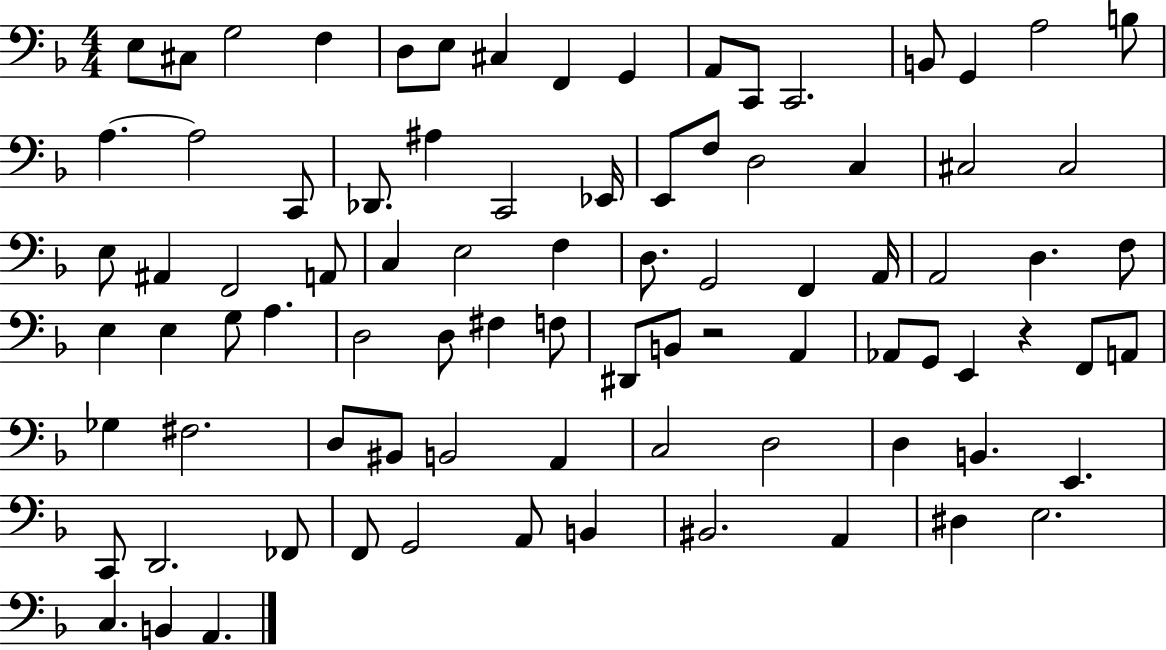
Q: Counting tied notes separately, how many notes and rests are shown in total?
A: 86